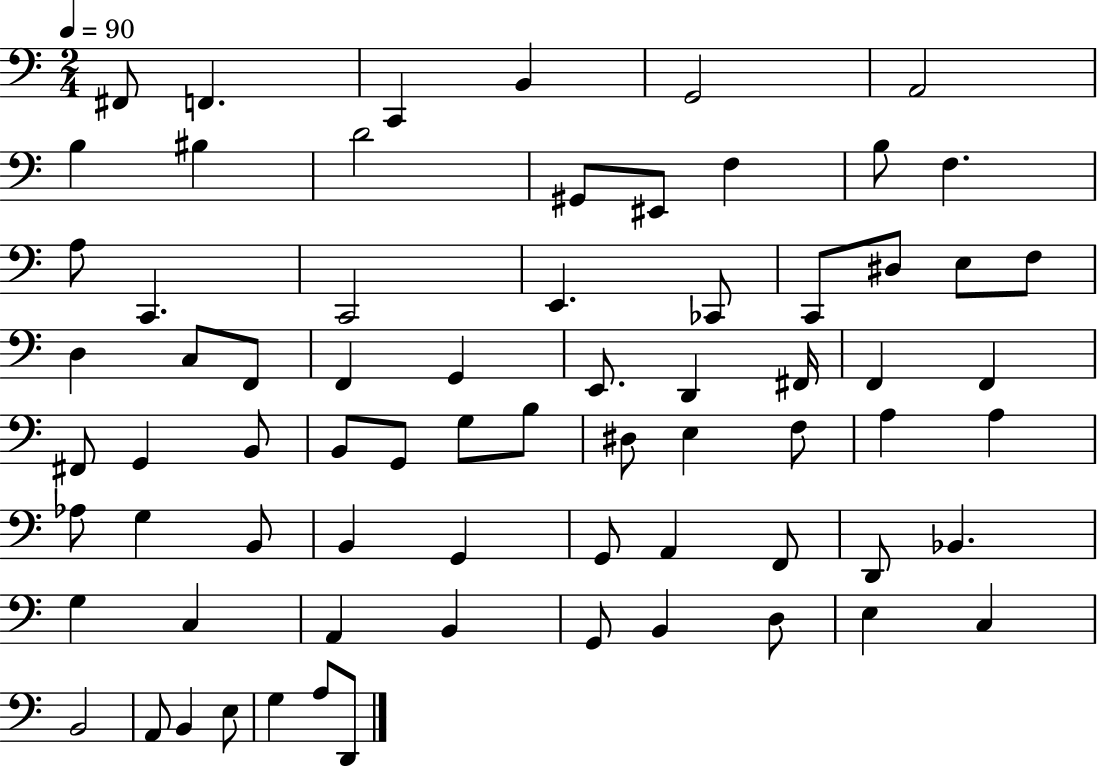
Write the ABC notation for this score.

X:1
T:
M:2/4
L:1/8
Q:1/4=90
K:C clef=bass
^F,, =F,,3 | C,,2 B,,2 | G,,4 | A,,4 |
B,2 ^B,2 | D4 | ^G,, ^E,, F,2 | B, F,3 |
A, C,,3 | C,,4 | E,,3 _C,, | C,, ^D, E, F, |
D,2 C, F,, | F,,2 G,,2 | E,,3/2 D,,2 ^F,,/2 | F,,2 F,,2 |
^F,, G,,2 B,, | B,, G,, G, B, | ^D, E,2 F, | A,2 A,2 |
_A, G,2 B,, | B,,2 G,,2 | G,, A,,2 F,, | D,, _B,,3 |
G,2 C,2 | A,,2 B,,2 | G,, B,,2 D, | E,2 C,2 |
B,,4 | A,, B,,2 E, | G,2 A, D,, |]